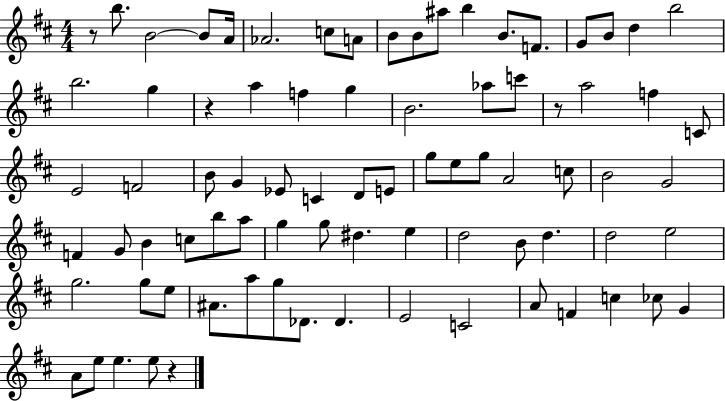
{
  \clef treble
  \numericTimeSignature
  \time 4/4
  \key d \major
  r8 b''8. b'2~ b'8 a'16 | aes'2. c''8 a'8 | b'8 b'8 ais''8 b''4 b'8. f'8. | g'8 b'8 d''4 b''2 | \break b''2. g''4 | r4 a''4 f''4 g''4 | b'2. aes''8 c'''8 | r8 a''2 f''4 c'8 | \break e'2 f'2 | b'8 g'4 ees'8 c'4 d'8 e'8 | g''8 e''8 g''8 a'2 c''8 | b'2 g'2 | \break f'4 g'8 b'4 c''8 b''8 a''8 | g''4 g''8 dis''4. e''4 | d''2 b'8 d''4. | d''2 e''2 | \break g''2. g''8 e''8 | ais'8. a''8 g''8 des'8. des'4. | e'2 c'2 | a'8 f'4 c''4 ces''8 g'4 | \break a'8 e''8 e''4. e''8 r4 | \bar "|."
}